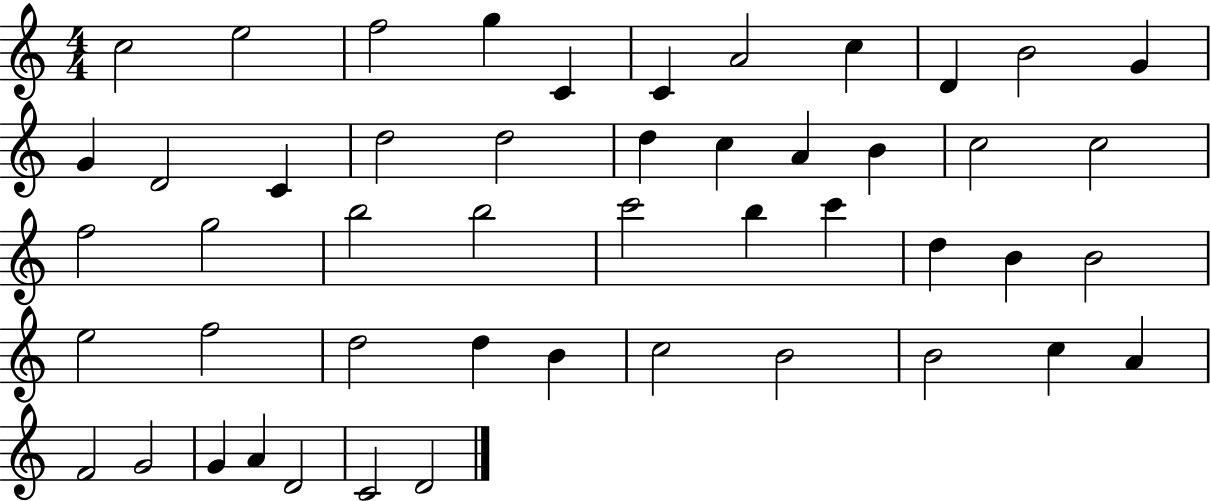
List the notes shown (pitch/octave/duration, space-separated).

C5/h E5/h F5/h G5/q C4/q C4/q A4/h C5/q D4/q B4/h G4/q G4/q D4/h C4/q D5/h D5/h D5/q C5/q A4/q B4/q C5/h C5/h F5/h G5/h B5/h B5/h C6/h B5/q C6/q D5/q B4/q B4/h E5/h F5/h D5/h D5/q B4/q C5/h B4/h B4/h C5/q A4/q F4/h G4/h G4/q A4/q D4/h C4/h D4/h